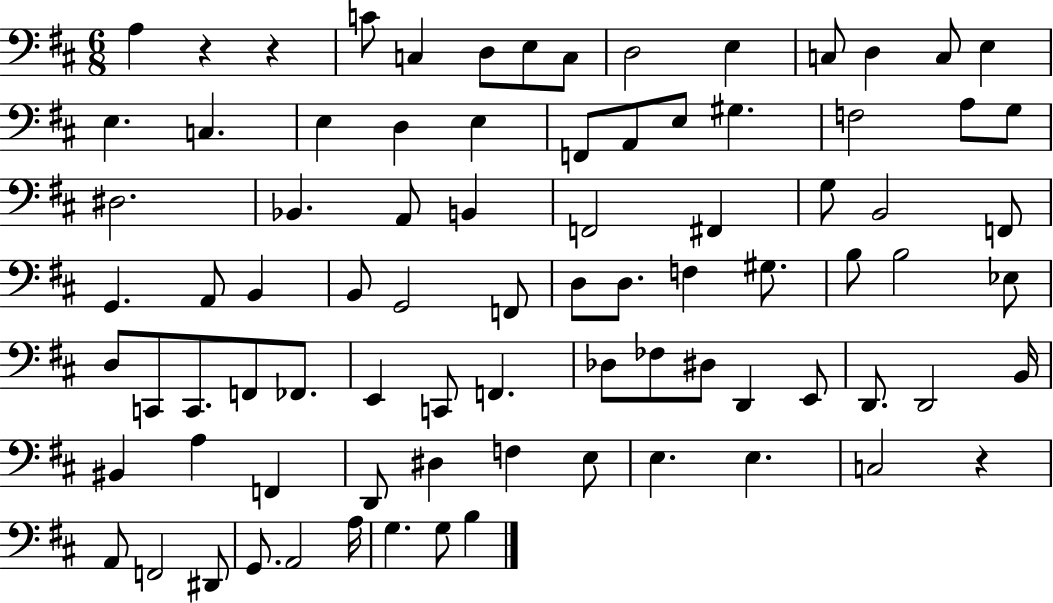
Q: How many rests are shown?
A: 3